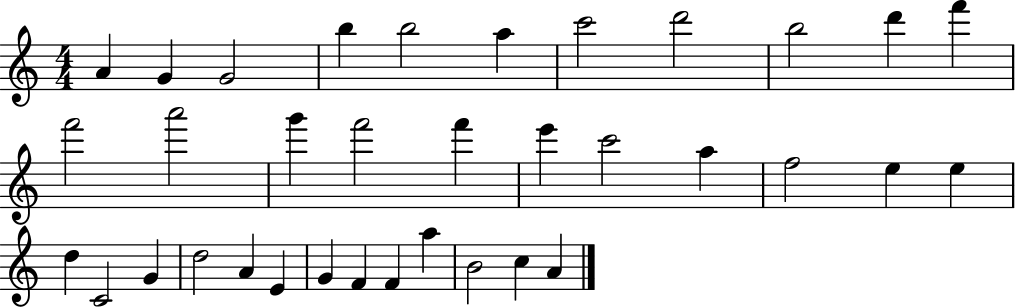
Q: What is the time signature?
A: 4/4